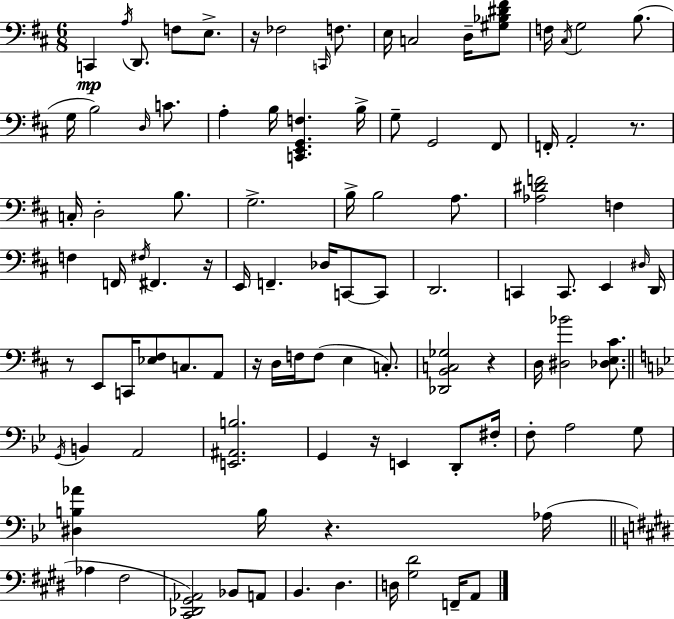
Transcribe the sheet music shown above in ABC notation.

X:1
T:
M:6/8
L:1/8
K:D clef=bass
!mp!=C,,2 {/A,/2} D,,3/2 =F, !accent!E,3/2 | z/2 _F,4 {=C,,/2} =F,3/2 | E,/2 =C,4 !tenuto!D,/2 [^G,_B,^DF] | =F,/2 {/C,/2} G,4 (B,3/2 |
G,/2 B,4) {D,/2} =C3/2 | .A,2 B,/2 [=C,,E,,G,,=F,]3 !accent!B,/2 | !tenuto!G, G,,4 F,, | .=F,,/2 .A,,4 z3/2 |
.=C,/2 .D,4 B,3/2 | !accent!G,6 | !accent!B,/2 B,4 A,3/2 | [_A,^D=F]4 =F,2 |
=F,2 =F,,/2 {/^F,/2} ^F,,3 z/2 | E,,/2 !tenuto!=F,,3 _D,/2 =C,,- =C,, | D,,6 | =C,,2 =C,,3/2 E,,2 {^D,/2} =D,,/2 |
z E,, =C,,/2 [_E,F,] =C,3/2 A,, | z/2 D,/2 =F,/2 (=F, E,2 .=C,3/2) | [_D,,B,,=C,_G,]4 z2 | D,/2 [^D,_B]4 [_D,E,C]3/2 ||
K:Bb clef=bass
{/G,,/2} =B,,2 A,,4 | [=E,,^A,,=B,]6 | G,,2 z/2 =E,,2 .D,, .^F,/2 | .F, A,4 G, |
[^D,=B,_A]2 =B,/2 z3 (_A,/2 ||
K:E clef=bass
_A,2 F,4 | [C,,_D,,G,,_A,,]4) _B,, =A,, | B,,3 D,3 | =D,/2 [G,^D]4 !tenuto!=F,,/2 A,, |]